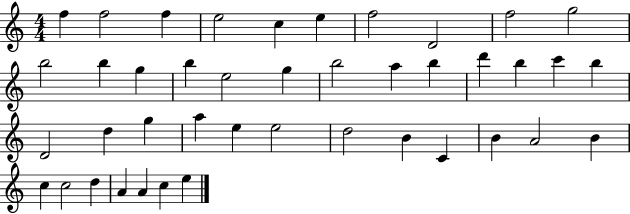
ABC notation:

X:1
T:
M:4/4
L:1/8
K:C
f2 f4 f2 | e4 c2 e2 | f4 D4 | f4 g4 |
b4 b2 g2 | b2 e4 g2 | b4 a2 b2 | d'2 b2 c'2 b2 |
D4 d2 g2 | a2 e2 e4 | d4 B2 C2 | B2 A4 B2 |
c2 c4 d2 | A2 A2 c2 e2 |]